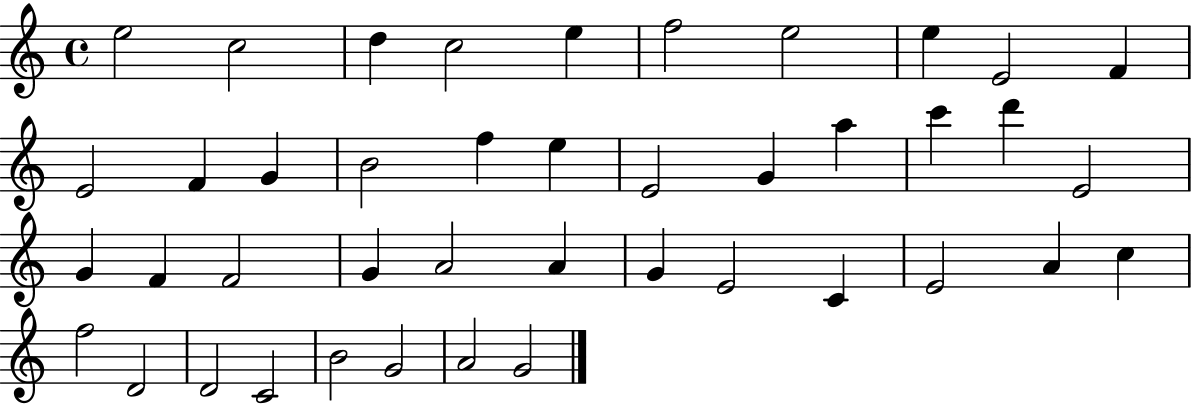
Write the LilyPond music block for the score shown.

{
  \clef treble
  \time 4/4
  \defaultTimeSignature
  \key c \major
  e''2 c''2 | d''4 c''2 e''4 | f''2 e''2 | e''4 e'2 f'4 | \break e'2 f'4 g'4 | b'2 f''4 e''4 | e'2 g'4 a''4 | c'''4 d'''4 e'2 | \break g'4 f'4 f'2 | g'4 a'2 a'4 | g'4 e'2 c'4 | e'2 a'4 c''4 | \break f''2 d'2 | d'2 c'2 | b'2 g'2 | a'2 g'2 | \break \bar "|."
}